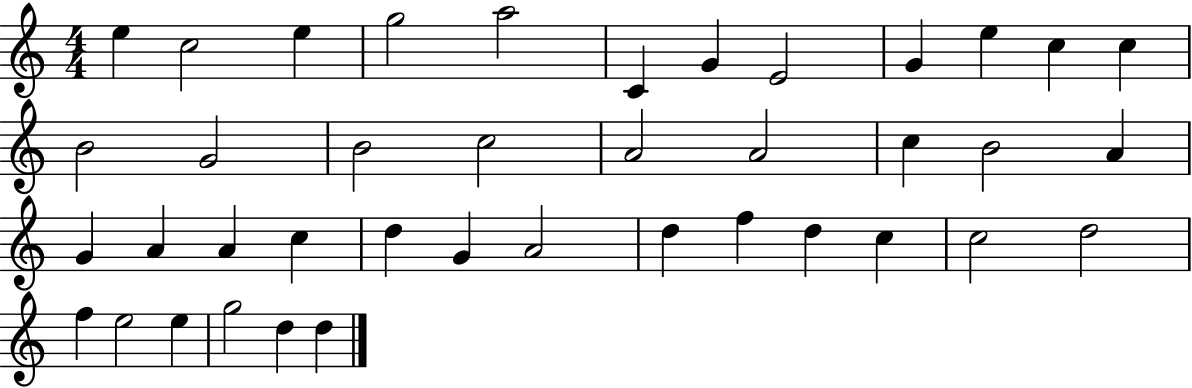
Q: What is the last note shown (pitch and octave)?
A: D5